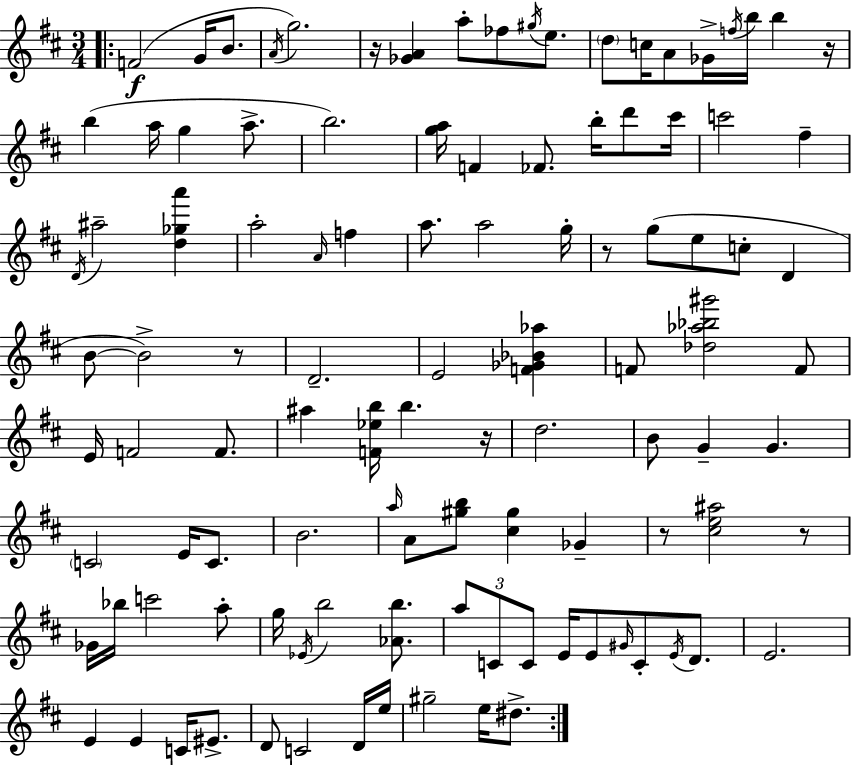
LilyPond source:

{
  \clef treble
  \numericTimeSignature
  \time 3/4
  \key d \major
  \repeat volta 2 { \bar ".|:" f'2(\f g'16 b'8. | \acciaccatura { a'16 }) g''2. | r16 <ges' a'>4 a''8-. fes''8 \acciaccatura { gis''16 } e''8. | \parenthesize d''8 c''16 a'8 ges'16-> \acciaccatura { f''16 } b''16 b''4 r16 | \break b''4( a''16 g''4 a''8.-> | b''2.) | <g'' a''>16 f'4 fes'8. b''16-. d'''8 cis'''16 | c'''2 fis''4-- | \break \acciaccatura { d'16 } ais''2-- <d'' ges'' a'''>4 | a''2-. \grace { a'16 } f''4 | a''8. a''2 g''16-. | r8 g''8( e''8 c''8-. d'4 | \break b'8~ b'2->) r8 | d'2.-- | e'2 <f' ges' bes' aes''>4 | f'8 <des'' aes'' bes'' gis'''>2 f'8 | \break e'16 f'2 f'8. | ais''4 <f' ees'' b''>16 b''4. r16 | d''2. | b'8 g'4-- g'4. | \break \parenthesize c'2 e'16 c'8. | b'2. | \grace { a''16 } a'8 <gis'' b''>8 <cis'' gis''>4 ges'4-- | r8 <cis'' e'' ais''>2 r8 | \break ges'16 bes''16 c'''2 a''8-. | g''16 \acciaccatura { ees'16 } b''2 <aes' b''>8. | \tuplet 3/2 { a''8 c'8 c'8 } e'16 e'8 \grace { gis'16 } c'8-. \acciaccatura { e'16 } d'8. | e'2. | \break e'4 e'4 c'16 eis'8.-> | d'8 c'2 d'16 e''16 | gis''2-- e''16 dis''8.-> | }
}